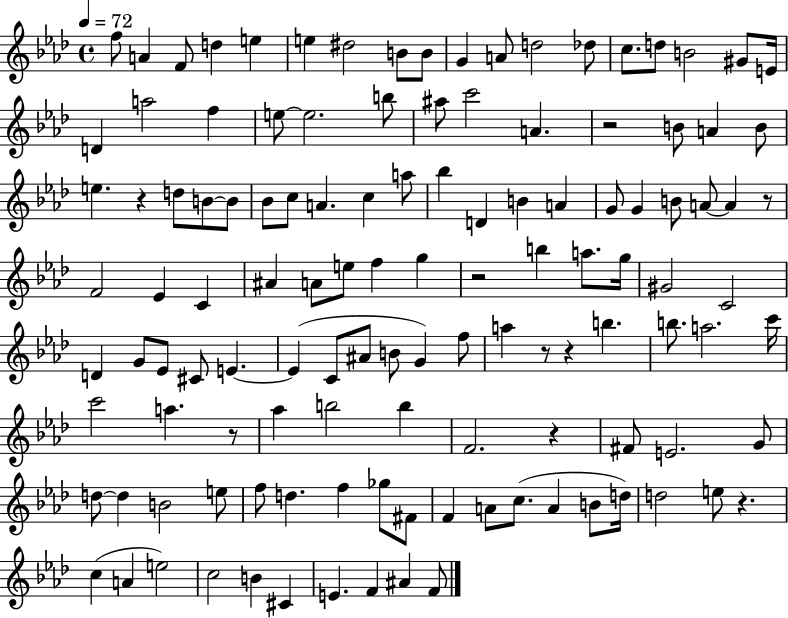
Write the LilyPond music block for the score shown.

{
  \clef treble
  \time 4/4
  \defaultTimeSignature
  \key aes \major
  \tempo 4 = 72
  f''8 a'4 f'8 d''4 e''4 | e''4 dis''2 b'8 b'8 | g'4 a'8 d''2 des''8 | c''8. d''8 b'2 gis'8 e'16 | \break d'4 a''2 f''4 | e''8~ e''2. b''8 | ais''8 c'''2 a'4. | r2 b'8 a'4 b'8 | \break e''4. r4 d''8 b'8~ b'8 | bes'8 c''8 a'4. c''4 a''8 | bes''4 d'4 b'4 a'4 | g'8 g'4 b'8 a'8~ a'4 r8 | \break f'2 ees'4 c'4 | ais'4 a'8 e''8 f''4 g''4 | r2 b''4 a''8. g''16 | gis'2 c'2 | \break d'4 g'8 ees'8 cis'8 e'4.~ | e'4( c'8 ais'8 b'8 g'4) f''8 | a''4 r8 r4 b''4. | b''8. a''2. c'''16 | \break c'''2 a''4. r8 | aes''4 b''2 b''4 | f'2. r4 | fis'8 e'2. g'8 | \break d''8~ d''4 b'2 e''8 | f''8 d''4. f''4 ges''8 fis'8 | f'4 a'8 c''8.( a'4 b'8 d''16) | d''2 e''8 r4. | \break c''4( a'4 e''2) | c''2 b'4 cis'4 | e'4. f'4 ais'4 f'8 | \bar "|."
}